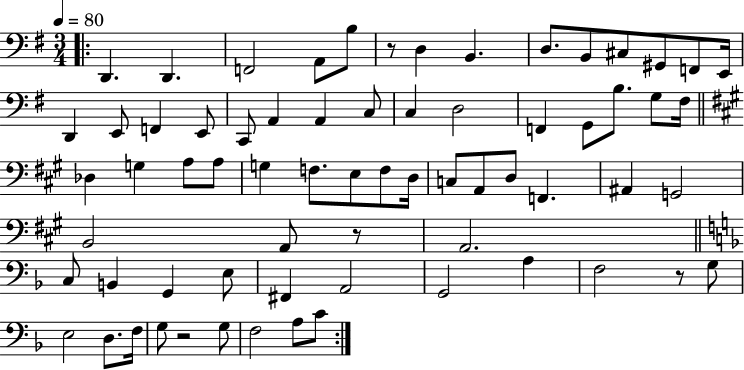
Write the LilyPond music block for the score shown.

{
  \clef bass
  \numericTimeSignature
  \time 3/4
  \key g \major
  \tempo 4 = 80
  \repeat volta 2 { \bar ".|:" d,4. d,4. | f,2 a,8 b8 | r8 d4 b,4. | d8. b,8 cis8 gis,8 f,8 e,16 | \break d,4 e,8 f,4 e,8 | c,8 a,4 a,4 c8 | c4 d2 | f,4 g,8 b8. g8 fis16 | \break \bar "||" \break \key a \major des4 g4 a8 a8 | g4 f8. e8 f8 d16 | c8 a,8 d8 f,4. | ais,4 g,2 | \break b,2 a,8 r8 | a,2. | \bar "||" \break \key f \major c8 b,4 g,4 e8 | fis,4 a,2 | g,2 a4 | f2 r8 g8 | \break e2 d8. f16 | g8 r2 g8 | f2 a8 c'8 | }
}